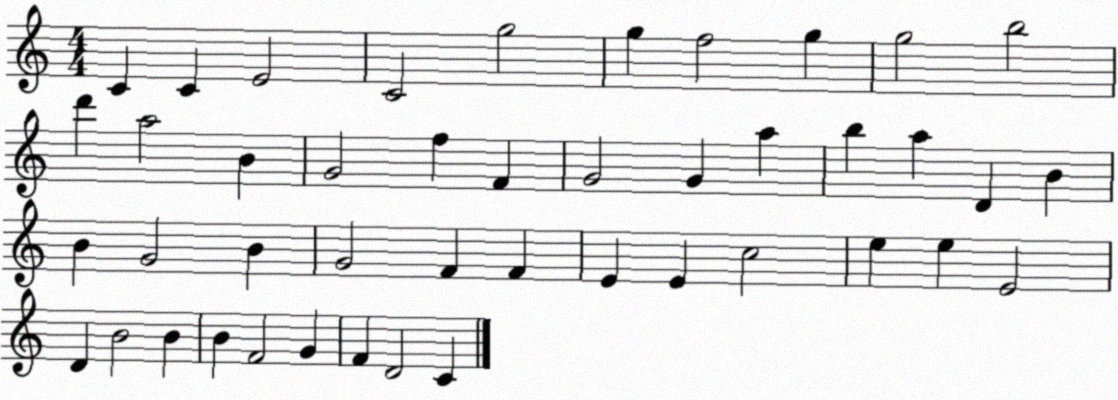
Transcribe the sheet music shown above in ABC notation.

X:1
T:
M:4/4
L:1/8
K:C
C2 C2 E4 | C4 g4 | g2 f4 g2 | g4 b4 |
d'2 a4 B2 | G4 f2 F2 | G4 G2 a2 | b2 a2 D2 B2 |
B2 G4 B2 | G4 F2 F2 | E2 E2 c4 | e2 e2 E4 |
D2 B4 B2 | B2 F4 G2 | F2 D4 C2 |]